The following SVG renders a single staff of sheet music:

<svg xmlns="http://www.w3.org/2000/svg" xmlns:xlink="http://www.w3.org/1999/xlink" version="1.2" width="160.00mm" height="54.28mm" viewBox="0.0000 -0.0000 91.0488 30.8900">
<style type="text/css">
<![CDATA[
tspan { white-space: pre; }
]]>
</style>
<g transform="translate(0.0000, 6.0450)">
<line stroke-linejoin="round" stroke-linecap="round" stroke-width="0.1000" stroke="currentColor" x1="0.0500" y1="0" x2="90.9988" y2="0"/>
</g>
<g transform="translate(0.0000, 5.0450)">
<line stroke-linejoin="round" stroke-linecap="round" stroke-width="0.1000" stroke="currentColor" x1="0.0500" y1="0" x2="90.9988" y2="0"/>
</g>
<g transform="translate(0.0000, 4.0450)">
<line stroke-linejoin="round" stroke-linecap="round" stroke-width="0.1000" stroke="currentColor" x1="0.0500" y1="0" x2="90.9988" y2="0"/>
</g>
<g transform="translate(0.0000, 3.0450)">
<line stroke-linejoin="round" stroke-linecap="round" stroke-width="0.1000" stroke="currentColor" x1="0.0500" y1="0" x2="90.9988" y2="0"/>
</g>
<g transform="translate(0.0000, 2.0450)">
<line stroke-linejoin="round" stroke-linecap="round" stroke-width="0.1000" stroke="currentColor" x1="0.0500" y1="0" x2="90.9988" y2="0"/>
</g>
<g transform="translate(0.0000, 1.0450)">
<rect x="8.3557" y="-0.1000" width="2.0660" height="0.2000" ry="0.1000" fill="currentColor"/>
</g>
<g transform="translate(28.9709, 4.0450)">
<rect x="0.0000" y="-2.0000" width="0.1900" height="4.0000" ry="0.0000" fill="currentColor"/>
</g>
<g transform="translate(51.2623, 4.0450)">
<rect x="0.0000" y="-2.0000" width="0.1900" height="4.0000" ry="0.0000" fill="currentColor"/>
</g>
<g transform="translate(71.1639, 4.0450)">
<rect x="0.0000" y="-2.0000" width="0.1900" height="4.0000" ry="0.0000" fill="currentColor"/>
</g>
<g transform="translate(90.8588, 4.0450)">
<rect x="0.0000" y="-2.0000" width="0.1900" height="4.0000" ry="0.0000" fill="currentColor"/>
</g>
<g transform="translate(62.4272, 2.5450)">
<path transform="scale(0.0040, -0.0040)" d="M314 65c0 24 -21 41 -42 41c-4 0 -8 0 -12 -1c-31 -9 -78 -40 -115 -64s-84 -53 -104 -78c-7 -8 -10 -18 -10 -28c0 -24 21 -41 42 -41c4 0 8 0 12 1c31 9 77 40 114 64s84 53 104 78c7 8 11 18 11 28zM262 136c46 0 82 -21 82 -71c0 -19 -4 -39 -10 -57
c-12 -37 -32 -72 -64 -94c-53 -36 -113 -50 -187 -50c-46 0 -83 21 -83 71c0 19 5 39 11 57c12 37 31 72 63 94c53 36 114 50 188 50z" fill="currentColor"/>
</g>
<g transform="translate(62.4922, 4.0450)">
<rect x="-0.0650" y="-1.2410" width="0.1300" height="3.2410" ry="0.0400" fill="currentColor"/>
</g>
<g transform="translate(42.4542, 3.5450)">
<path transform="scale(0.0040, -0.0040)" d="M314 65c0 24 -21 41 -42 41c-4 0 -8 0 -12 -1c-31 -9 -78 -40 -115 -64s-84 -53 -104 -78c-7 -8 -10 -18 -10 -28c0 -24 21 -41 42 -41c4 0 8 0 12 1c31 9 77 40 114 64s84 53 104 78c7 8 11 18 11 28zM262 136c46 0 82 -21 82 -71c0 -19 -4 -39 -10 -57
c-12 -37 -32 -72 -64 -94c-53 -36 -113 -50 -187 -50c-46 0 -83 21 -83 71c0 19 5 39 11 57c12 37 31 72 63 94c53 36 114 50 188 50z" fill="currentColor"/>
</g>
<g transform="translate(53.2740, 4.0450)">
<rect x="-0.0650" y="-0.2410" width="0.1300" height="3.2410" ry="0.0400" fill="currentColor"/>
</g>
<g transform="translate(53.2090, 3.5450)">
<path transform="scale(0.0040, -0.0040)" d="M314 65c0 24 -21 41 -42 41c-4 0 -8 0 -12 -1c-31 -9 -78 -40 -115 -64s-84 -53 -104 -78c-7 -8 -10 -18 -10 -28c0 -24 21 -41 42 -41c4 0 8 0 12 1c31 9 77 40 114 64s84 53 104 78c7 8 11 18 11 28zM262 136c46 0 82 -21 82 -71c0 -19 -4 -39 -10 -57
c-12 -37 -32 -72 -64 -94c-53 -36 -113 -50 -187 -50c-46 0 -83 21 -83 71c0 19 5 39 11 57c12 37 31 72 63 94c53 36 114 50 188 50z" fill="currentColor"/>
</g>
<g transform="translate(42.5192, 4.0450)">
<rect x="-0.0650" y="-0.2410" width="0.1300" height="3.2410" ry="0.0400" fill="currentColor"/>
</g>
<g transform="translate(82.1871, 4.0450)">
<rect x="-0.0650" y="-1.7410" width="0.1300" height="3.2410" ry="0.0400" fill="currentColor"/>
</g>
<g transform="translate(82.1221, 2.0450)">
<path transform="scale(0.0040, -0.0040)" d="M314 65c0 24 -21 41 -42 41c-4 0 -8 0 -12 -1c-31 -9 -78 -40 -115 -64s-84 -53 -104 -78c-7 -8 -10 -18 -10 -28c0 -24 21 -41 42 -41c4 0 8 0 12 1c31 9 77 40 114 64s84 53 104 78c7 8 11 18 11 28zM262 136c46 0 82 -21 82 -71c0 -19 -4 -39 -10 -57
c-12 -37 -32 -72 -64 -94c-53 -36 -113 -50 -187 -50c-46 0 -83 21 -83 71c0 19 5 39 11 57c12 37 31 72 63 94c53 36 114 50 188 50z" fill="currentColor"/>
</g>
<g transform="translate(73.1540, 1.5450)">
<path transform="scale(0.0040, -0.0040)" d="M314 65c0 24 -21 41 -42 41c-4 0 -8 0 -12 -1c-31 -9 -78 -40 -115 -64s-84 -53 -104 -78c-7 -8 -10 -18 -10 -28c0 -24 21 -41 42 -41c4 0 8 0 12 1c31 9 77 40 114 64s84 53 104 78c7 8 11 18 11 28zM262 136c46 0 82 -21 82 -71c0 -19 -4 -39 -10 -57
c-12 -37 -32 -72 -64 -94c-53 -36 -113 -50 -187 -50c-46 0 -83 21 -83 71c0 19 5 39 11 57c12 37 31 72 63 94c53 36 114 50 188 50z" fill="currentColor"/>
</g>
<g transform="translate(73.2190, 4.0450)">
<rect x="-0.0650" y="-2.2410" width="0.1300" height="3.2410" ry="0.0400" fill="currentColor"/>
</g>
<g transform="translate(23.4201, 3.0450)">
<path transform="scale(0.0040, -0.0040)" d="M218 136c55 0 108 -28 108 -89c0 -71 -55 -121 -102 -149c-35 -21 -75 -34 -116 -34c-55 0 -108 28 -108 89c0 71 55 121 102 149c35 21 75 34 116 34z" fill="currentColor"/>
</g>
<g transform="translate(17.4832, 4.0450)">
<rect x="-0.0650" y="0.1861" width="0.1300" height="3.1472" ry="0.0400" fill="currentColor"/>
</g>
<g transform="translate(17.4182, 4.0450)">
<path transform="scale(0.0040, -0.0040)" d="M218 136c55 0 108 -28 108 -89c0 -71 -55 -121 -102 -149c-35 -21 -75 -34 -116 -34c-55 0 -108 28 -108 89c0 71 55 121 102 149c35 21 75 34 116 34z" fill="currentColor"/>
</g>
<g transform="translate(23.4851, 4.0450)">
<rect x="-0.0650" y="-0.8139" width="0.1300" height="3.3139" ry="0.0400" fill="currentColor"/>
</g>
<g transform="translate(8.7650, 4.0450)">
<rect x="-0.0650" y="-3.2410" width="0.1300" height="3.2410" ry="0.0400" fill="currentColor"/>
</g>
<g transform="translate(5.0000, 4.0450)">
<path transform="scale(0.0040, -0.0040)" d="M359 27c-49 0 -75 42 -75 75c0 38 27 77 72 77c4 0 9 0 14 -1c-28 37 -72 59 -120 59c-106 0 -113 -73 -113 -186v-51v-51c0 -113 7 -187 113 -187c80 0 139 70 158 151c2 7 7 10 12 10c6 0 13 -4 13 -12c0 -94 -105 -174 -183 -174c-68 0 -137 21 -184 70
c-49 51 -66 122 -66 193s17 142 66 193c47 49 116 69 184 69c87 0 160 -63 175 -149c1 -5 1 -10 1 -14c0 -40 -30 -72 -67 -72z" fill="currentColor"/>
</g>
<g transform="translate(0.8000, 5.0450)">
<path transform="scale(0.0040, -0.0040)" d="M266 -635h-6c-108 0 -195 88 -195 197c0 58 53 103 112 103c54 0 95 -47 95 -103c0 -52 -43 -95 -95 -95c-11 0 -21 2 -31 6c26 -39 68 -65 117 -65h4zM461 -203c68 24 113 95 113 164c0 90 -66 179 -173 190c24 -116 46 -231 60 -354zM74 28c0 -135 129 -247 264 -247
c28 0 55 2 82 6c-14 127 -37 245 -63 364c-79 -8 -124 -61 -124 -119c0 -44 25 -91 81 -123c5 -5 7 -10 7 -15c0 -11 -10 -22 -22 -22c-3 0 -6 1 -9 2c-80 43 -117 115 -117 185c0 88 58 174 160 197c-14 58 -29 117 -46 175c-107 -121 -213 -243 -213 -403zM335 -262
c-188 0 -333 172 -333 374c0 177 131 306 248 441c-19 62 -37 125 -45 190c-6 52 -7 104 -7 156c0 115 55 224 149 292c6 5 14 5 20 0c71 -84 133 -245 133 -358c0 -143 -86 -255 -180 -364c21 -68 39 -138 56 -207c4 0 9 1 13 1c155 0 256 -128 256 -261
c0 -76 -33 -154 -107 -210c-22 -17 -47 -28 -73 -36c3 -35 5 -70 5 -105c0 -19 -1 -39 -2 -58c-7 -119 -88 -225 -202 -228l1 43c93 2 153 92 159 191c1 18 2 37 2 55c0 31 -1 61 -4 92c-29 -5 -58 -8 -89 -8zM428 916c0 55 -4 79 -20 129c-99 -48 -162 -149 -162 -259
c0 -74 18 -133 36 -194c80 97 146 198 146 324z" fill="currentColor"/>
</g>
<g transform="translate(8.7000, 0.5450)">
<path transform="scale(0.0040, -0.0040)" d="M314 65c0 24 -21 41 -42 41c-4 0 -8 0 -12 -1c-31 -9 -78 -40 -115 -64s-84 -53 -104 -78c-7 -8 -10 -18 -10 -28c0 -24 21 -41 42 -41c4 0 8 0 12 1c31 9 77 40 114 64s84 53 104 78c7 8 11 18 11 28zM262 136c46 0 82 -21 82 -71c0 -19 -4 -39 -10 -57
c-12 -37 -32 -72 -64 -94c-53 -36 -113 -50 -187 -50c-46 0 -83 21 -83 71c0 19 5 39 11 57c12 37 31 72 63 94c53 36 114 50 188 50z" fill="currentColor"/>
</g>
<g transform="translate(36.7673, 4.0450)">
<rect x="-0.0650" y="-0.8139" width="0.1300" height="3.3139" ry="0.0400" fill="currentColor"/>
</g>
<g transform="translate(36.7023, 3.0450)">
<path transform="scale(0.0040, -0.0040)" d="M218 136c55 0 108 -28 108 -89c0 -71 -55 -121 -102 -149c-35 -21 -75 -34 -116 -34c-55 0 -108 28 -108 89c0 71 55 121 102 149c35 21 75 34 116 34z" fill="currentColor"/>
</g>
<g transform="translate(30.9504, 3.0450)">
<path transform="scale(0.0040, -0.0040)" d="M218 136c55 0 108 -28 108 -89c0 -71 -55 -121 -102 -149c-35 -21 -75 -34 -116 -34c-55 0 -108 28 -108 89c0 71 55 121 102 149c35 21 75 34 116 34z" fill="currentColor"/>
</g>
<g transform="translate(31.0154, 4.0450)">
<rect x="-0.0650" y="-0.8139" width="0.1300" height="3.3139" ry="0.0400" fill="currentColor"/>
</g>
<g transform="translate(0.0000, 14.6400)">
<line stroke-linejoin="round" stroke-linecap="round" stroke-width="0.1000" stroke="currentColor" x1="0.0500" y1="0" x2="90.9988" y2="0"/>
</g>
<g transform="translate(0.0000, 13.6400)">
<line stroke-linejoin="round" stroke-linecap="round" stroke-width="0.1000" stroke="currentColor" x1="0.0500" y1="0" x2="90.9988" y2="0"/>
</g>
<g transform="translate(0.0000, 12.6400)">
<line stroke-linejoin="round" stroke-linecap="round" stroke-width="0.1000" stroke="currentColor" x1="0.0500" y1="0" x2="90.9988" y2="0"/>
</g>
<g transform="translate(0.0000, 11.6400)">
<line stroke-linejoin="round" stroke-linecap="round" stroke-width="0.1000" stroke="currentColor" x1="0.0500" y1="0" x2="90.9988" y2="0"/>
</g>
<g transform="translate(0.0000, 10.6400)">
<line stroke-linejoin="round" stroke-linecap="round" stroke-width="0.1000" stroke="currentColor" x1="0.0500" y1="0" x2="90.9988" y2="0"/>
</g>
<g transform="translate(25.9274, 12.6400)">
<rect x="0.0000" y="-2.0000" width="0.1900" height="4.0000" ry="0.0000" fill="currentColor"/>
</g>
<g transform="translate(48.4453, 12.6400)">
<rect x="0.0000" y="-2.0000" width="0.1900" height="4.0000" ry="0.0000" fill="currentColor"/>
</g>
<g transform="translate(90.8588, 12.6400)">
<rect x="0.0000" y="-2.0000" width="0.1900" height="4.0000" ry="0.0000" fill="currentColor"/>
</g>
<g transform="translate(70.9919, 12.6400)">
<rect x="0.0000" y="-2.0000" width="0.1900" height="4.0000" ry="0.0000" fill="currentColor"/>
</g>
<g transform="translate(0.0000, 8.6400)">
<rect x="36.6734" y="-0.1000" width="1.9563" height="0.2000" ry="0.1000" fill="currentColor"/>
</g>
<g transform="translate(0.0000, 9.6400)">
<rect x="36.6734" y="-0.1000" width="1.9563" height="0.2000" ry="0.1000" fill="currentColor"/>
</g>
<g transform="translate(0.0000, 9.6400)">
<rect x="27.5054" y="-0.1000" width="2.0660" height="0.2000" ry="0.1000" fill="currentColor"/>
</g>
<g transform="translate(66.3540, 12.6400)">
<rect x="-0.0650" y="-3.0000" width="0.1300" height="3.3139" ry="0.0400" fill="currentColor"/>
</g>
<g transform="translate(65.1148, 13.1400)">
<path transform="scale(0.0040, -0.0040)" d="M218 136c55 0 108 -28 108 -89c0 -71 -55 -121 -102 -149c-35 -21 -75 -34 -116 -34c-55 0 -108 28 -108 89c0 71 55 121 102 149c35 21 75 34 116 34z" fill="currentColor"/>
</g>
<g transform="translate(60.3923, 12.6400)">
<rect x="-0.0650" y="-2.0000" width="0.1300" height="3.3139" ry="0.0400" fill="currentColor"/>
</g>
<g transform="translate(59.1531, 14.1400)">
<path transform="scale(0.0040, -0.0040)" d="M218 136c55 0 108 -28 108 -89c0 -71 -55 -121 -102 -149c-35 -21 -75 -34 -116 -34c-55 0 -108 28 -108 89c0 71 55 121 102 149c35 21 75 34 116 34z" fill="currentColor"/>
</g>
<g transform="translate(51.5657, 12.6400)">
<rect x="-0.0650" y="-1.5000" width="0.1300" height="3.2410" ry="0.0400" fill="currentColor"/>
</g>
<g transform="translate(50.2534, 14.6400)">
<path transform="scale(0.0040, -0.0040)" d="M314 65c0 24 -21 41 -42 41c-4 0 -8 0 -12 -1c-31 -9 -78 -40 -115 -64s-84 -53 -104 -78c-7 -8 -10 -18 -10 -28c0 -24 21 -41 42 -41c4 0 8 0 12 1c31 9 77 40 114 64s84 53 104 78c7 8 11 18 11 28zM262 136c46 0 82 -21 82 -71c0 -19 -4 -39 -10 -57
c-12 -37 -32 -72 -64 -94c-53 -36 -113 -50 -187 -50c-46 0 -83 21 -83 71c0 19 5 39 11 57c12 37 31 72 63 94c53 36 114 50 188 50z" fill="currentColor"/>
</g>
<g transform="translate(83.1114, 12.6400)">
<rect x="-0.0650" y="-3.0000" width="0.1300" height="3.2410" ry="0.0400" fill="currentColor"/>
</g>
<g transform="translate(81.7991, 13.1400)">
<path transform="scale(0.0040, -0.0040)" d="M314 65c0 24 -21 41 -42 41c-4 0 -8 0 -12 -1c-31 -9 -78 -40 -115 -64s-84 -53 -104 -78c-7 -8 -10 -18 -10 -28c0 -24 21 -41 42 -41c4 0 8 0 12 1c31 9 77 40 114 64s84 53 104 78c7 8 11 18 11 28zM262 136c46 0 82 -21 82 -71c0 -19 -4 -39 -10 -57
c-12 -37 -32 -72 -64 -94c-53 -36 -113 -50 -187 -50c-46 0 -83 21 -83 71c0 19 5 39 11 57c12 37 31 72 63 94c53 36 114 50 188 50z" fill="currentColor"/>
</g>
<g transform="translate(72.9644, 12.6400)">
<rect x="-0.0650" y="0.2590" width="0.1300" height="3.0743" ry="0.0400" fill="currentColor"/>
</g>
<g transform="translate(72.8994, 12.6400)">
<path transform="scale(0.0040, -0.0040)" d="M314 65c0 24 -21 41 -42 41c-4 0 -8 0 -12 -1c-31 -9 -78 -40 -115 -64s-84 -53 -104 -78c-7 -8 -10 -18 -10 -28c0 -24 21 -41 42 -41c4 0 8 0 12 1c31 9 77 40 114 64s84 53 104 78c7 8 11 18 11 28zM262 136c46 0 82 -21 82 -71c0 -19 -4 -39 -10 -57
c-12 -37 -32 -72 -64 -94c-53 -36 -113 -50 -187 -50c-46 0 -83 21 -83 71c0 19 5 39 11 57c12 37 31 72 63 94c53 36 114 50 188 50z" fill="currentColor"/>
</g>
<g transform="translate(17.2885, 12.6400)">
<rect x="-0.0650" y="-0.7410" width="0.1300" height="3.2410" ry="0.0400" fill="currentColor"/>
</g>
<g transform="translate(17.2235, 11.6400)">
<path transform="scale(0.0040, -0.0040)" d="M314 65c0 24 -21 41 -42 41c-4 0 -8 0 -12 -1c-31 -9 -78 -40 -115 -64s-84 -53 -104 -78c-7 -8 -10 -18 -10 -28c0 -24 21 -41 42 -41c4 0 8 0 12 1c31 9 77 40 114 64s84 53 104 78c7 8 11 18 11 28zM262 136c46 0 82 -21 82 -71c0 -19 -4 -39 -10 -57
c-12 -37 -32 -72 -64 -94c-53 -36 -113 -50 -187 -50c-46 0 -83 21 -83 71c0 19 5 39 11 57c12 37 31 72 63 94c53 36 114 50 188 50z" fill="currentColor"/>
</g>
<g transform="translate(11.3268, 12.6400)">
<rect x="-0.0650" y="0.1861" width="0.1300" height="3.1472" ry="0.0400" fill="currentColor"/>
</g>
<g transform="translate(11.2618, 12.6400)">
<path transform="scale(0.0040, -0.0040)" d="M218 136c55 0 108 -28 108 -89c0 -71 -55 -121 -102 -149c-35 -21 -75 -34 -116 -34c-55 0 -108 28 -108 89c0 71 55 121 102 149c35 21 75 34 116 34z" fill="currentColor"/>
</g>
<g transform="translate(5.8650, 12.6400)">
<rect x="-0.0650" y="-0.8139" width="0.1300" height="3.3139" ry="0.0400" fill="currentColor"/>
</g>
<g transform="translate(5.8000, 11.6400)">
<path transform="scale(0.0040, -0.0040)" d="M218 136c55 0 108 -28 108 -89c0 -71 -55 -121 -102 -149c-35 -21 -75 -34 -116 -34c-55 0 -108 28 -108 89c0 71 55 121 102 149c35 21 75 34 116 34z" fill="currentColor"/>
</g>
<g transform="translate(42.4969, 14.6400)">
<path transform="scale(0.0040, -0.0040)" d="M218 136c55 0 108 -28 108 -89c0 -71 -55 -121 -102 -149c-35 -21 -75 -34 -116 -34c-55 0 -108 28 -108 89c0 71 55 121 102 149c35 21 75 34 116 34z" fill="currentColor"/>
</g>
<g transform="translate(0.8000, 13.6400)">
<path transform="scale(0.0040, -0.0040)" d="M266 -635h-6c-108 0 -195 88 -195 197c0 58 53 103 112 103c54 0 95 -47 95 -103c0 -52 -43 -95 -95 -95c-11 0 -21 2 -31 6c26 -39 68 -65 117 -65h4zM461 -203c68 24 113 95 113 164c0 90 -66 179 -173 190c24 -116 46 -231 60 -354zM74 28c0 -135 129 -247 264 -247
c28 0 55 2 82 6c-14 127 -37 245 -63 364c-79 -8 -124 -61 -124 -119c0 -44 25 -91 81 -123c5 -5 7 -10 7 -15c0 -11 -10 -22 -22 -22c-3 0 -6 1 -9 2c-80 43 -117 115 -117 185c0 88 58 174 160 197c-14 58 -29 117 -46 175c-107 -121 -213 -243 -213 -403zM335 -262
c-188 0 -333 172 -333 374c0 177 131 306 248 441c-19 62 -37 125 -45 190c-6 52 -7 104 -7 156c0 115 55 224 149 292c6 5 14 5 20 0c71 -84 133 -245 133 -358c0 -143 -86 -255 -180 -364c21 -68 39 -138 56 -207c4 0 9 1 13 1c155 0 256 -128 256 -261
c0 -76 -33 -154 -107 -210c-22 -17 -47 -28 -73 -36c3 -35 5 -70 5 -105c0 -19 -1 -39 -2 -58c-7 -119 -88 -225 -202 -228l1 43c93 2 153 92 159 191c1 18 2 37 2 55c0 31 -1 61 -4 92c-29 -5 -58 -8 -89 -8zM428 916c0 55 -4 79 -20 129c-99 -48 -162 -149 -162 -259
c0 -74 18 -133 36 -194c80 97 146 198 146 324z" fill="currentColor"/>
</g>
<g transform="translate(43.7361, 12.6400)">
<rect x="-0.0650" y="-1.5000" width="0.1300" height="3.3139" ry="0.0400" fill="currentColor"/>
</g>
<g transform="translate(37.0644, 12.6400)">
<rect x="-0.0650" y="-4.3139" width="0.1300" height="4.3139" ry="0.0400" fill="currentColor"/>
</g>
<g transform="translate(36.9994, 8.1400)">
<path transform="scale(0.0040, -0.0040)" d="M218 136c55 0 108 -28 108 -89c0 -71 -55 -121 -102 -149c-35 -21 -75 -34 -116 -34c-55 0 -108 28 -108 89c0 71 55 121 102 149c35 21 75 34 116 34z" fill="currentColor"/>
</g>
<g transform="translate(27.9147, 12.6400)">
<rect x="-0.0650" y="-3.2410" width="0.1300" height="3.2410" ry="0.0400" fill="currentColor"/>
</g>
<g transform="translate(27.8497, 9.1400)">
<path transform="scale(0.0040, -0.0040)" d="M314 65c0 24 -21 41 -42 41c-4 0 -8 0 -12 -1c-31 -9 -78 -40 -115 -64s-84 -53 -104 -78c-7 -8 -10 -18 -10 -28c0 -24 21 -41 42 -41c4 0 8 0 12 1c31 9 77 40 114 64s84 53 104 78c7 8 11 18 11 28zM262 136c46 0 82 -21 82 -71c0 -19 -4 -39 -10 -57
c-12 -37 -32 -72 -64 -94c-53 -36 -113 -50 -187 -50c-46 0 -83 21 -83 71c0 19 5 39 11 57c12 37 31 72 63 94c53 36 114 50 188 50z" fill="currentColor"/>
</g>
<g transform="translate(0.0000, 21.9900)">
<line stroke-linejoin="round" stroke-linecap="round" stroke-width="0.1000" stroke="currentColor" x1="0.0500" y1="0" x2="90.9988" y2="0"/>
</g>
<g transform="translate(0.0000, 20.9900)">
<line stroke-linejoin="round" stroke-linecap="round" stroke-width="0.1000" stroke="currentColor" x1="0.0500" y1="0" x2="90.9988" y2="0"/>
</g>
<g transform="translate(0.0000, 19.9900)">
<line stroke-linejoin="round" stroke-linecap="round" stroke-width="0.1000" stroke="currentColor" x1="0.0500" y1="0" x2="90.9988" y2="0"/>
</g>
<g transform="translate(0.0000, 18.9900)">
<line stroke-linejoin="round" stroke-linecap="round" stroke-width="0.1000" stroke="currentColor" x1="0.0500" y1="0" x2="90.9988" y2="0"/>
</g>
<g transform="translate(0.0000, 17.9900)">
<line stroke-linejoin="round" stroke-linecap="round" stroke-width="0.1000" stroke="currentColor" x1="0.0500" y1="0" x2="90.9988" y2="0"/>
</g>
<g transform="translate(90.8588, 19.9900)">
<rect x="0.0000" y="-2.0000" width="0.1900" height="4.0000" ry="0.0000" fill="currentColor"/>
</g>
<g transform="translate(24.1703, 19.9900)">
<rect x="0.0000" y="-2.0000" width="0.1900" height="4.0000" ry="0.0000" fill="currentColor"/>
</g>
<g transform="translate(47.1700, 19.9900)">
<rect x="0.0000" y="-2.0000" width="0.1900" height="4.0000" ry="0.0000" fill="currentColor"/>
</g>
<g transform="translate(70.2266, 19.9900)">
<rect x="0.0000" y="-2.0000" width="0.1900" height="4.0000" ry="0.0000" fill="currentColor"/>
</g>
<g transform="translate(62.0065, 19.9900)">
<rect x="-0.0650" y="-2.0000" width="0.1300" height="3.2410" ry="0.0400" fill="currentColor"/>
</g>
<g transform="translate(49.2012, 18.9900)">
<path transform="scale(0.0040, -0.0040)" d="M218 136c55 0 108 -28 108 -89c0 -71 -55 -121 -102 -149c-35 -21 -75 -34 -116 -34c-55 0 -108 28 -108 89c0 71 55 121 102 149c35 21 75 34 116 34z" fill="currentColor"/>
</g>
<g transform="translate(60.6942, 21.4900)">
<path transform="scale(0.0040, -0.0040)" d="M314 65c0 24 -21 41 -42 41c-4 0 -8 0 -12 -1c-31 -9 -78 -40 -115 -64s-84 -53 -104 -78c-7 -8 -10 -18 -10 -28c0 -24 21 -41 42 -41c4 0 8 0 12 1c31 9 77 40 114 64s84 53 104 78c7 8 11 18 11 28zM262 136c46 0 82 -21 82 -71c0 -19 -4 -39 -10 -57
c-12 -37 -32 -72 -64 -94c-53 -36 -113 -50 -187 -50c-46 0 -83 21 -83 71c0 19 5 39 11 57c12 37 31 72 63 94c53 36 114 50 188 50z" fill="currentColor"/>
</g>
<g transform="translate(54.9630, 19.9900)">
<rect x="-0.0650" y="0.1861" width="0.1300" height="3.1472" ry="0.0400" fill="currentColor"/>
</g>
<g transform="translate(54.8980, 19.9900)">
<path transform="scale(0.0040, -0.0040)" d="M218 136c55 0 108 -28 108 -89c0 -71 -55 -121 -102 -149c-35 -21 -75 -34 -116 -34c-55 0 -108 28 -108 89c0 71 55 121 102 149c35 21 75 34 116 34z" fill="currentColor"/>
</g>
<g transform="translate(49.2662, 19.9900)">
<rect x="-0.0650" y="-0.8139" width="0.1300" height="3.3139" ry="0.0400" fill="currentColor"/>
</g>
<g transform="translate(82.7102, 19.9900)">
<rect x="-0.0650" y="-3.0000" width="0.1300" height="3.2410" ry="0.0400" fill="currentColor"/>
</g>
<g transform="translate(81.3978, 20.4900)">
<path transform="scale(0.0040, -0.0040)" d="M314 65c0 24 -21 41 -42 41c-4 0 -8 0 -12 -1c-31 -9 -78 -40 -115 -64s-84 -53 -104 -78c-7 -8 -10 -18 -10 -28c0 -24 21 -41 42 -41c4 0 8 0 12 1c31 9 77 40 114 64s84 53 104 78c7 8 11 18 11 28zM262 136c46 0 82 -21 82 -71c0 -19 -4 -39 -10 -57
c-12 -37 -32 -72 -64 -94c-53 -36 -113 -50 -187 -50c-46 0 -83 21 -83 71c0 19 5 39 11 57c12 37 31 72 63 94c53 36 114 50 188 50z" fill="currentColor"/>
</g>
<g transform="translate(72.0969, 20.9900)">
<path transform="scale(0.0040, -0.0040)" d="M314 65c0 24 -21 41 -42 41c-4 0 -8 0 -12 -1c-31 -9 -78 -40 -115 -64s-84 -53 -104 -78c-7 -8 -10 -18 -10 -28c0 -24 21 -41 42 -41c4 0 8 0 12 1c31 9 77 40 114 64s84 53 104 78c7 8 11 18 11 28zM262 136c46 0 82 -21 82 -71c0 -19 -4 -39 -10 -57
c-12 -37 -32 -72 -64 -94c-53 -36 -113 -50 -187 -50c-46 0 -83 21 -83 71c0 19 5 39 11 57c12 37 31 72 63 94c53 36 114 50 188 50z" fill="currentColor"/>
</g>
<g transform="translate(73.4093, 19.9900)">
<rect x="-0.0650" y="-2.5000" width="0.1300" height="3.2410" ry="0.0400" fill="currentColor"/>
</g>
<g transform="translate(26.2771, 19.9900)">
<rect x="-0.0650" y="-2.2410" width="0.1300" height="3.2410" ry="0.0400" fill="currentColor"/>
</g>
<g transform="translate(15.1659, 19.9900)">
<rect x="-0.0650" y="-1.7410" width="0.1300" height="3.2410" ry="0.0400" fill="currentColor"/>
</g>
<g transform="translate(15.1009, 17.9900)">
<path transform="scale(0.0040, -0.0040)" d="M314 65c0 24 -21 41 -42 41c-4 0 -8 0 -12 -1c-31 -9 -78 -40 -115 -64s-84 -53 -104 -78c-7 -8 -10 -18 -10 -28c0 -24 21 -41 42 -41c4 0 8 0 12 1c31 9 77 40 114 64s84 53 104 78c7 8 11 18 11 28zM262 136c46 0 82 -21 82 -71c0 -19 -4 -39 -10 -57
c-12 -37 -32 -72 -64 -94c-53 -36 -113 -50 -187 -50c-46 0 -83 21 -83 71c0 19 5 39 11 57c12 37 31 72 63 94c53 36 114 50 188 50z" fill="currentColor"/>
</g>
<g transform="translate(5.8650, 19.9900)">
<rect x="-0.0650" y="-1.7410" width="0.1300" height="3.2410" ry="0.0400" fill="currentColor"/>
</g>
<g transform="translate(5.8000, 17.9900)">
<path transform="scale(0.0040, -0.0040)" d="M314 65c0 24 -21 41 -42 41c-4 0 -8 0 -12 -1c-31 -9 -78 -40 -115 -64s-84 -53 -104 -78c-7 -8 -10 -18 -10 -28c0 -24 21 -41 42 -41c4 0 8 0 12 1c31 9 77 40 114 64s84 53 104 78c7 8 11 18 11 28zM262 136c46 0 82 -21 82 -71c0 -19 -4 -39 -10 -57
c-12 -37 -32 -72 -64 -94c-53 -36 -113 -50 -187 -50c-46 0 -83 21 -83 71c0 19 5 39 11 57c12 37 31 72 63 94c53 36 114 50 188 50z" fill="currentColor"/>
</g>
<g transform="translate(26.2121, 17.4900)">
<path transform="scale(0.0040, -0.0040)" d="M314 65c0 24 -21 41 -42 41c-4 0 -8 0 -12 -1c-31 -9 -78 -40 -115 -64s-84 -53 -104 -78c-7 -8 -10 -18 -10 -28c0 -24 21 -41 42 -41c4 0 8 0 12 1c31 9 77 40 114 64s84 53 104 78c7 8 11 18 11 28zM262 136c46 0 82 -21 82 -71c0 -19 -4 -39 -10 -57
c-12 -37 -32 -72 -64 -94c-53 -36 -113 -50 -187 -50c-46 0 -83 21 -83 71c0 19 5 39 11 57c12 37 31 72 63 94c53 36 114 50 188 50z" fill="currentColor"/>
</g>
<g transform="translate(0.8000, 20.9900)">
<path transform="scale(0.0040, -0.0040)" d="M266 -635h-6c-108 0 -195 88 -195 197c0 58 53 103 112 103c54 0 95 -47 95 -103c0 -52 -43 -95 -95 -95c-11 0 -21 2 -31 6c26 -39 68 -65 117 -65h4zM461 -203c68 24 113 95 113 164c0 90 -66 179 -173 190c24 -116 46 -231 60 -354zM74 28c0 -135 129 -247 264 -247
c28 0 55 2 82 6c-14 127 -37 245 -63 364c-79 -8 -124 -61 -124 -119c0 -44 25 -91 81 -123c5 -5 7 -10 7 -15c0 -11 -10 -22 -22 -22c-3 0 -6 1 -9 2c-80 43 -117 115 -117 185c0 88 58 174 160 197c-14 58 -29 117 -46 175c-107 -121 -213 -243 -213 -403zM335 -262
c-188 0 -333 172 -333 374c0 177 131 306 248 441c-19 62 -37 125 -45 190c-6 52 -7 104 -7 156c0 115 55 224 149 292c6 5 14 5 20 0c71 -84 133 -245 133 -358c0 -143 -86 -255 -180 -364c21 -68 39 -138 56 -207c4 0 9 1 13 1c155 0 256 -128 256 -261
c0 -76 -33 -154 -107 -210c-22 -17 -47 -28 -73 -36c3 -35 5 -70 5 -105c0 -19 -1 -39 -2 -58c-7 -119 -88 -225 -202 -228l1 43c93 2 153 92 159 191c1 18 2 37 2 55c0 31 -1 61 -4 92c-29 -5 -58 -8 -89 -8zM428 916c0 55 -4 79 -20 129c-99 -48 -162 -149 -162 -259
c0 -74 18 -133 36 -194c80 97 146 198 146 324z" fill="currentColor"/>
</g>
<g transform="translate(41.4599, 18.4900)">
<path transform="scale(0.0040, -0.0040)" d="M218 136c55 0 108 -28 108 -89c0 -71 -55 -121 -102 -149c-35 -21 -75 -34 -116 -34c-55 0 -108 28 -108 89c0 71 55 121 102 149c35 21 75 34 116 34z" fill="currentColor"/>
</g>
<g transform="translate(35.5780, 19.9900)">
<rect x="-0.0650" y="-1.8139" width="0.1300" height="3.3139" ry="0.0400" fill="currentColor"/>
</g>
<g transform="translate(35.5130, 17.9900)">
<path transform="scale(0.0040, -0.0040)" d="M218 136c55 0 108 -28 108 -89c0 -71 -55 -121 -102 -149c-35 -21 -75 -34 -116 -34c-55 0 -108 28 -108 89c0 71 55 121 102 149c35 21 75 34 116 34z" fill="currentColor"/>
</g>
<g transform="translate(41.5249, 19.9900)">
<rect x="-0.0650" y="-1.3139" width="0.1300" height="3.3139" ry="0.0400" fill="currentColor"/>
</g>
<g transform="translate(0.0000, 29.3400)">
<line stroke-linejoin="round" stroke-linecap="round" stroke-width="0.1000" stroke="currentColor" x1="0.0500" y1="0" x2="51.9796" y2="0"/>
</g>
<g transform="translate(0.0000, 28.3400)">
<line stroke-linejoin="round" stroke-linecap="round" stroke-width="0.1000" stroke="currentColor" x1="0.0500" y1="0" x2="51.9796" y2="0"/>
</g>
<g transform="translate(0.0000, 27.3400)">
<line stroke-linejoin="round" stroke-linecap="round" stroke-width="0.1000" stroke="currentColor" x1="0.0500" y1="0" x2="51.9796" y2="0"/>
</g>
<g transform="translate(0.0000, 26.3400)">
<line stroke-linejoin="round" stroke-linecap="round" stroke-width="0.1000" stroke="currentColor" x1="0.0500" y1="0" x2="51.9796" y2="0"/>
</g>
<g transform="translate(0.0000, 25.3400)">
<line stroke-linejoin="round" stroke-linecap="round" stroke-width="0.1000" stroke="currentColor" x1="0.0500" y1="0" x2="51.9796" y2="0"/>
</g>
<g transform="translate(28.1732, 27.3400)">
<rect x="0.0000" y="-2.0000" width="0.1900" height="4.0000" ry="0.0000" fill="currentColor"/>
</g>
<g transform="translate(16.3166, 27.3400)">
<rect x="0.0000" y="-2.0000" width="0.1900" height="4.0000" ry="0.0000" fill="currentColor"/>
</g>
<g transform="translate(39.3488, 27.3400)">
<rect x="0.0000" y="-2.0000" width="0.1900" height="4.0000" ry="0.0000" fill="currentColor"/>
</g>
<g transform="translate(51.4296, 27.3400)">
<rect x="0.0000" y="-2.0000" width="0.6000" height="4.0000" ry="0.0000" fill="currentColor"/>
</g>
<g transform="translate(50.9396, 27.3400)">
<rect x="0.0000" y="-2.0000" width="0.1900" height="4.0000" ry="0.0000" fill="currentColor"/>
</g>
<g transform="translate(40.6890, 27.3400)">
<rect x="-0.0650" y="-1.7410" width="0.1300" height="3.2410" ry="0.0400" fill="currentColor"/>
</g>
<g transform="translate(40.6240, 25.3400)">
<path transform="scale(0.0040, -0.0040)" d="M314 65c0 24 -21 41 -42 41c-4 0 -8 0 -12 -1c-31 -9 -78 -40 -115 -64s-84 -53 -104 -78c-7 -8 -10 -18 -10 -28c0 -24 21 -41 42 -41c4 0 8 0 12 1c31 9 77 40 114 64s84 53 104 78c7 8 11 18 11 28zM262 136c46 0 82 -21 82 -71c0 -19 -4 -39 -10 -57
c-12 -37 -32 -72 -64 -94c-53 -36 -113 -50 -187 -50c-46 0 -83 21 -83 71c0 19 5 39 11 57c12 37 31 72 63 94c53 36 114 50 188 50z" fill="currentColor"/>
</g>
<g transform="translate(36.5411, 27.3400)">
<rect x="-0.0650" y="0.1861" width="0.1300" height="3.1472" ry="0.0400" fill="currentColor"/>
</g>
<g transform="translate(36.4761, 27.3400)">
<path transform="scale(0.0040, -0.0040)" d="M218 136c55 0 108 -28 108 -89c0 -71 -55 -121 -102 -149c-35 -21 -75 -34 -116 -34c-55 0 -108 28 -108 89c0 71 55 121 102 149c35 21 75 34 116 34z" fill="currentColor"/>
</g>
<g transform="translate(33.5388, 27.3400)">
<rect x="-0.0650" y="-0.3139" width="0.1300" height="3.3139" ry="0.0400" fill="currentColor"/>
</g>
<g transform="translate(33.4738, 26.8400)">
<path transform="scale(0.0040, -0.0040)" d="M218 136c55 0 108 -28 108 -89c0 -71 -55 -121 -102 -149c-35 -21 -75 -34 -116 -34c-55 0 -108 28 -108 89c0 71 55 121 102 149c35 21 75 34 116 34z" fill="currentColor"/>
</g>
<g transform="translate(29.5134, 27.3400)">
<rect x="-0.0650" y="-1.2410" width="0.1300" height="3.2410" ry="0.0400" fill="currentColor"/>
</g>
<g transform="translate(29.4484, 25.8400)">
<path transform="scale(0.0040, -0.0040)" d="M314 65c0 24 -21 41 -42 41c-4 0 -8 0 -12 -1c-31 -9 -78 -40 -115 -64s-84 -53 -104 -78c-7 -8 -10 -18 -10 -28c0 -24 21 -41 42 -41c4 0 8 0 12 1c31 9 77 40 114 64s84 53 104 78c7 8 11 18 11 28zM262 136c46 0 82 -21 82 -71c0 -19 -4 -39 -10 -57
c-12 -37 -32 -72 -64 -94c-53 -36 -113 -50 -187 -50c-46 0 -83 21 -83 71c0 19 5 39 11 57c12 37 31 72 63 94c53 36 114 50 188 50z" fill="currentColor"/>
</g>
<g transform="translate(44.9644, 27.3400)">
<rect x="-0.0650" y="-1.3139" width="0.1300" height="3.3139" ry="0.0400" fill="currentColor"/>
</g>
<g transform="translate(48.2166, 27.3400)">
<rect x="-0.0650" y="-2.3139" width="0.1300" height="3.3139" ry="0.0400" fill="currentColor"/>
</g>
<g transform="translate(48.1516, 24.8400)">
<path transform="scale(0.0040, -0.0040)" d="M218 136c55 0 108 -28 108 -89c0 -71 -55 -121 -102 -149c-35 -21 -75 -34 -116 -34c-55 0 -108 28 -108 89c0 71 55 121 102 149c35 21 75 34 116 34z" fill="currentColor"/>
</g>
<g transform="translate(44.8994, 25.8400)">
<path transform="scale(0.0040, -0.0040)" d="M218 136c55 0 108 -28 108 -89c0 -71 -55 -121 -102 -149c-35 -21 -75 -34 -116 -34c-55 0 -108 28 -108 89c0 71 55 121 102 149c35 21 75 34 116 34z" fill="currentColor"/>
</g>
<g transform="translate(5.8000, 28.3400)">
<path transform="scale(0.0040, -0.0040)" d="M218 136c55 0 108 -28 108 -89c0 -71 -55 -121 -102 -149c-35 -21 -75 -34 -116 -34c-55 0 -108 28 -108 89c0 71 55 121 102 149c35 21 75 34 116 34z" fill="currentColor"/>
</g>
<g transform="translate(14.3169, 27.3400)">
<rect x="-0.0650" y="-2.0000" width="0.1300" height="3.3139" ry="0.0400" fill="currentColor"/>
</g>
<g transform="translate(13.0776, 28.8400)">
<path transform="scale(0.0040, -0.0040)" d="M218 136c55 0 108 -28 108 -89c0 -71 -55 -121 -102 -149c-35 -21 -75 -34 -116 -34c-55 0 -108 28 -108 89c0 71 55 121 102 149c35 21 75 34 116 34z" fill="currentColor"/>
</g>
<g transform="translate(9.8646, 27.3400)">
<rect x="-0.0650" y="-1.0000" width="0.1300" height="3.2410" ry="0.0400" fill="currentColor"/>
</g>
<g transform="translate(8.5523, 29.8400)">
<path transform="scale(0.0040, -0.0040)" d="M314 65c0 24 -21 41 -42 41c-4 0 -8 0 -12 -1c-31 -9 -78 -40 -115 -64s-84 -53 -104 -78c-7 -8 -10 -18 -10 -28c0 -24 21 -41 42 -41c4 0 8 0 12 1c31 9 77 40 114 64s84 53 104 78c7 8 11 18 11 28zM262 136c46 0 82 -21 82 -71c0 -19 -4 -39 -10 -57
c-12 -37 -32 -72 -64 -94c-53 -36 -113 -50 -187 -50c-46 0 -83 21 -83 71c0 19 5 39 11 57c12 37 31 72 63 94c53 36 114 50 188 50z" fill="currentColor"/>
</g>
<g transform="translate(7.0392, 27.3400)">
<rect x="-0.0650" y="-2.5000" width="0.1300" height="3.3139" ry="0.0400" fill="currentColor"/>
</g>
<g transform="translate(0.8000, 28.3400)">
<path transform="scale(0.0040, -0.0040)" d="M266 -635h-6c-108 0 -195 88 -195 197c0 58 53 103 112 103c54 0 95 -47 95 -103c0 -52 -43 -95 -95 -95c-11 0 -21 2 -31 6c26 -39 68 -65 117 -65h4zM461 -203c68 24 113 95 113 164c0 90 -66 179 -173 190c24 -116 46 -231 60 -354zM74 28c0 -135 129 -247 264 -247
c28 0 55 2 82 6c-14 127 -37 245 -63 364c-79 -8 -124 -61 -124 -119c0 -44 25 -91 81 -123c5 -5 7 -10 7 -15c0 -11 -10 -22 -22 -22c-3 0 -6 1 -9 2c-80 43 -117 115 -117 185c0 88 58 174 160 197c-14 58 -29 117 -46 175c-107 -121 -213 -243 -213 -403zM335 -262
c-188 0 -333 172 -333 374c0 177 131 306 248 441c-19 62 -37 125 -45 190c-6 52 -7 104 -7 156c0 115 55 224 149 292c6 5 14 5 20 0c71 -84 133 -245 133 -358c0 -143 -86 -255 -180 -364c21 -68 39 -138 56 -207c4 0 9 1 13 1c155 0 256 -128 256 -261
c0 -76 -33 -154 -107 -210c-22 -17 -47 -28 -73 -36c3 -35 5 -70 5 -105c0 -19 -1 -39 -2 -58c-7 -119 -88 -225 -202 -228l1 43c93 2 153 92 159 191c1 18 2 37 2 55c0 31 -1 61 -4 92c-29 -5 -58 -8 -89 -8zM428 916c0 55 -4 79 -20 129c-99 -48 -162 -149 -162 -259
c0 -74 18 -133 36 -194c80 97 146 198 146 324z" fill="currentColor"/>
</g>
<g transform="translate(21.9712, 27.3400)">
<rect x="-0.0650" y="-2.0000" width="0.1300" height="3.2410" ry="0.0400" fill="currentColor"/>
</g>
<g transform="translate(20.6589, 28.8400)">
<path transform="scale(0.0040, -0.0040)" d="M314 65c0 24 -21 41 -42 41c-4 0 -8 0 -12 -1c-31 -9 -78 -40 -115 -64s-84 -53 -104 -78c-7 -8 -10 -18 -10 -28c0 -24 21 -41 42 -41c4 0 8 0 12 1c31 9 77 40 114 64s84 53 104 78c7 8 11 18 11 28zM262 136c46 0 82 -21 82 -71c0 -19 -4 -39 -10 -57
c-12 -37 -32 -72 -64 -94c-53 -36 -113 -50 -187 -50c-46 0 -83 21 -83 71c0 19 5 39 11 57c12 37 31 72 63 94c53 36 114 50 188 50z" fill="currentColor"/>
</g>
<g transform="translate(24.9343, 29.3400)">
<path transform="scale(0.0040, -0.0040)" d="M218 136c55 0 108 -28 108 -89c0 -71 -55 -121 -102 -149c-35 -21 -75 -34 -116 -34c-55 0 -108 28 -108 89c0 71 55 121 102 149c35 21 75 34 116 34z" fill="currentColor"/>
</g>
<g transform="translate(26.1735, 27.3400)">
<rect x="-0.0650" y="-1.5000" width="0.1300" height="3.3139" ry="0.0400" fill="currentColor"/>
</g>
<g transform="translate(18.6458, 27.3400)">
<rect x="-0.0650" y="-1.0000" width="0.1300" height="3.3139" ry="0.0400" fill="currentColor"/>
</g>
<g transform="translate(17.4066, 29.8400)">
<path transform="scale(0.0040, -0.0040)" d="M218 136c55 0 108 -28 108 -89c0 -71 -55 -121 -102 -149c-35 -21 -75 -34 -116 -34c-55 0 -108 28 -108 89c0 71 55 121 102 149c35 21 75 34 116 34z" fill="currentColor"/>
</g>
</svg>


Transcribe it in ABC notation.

X:1
T:
M:C
L:1/8
K:C
b4 B2 d2 | d2 d2 c4 | c4 e4 | g4 f4 |
d2 B2 d4 | b4 d'2 E2 | E4 F2 A2 | B4 A4 |
f4 f4 | g4 f2 e2 | d2 B2 F4 | G4 A4 |
G2 D4 F2 | D2 F4 E2 | e4 c2 B2 | f4 e2 g2 |]